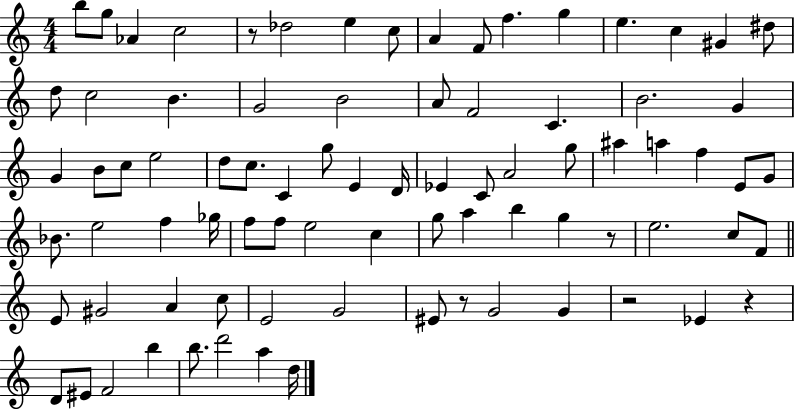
X:1
T:
M:4/4
L:1/8
K:C
b g _A2 c4 | z _d4 e2 c | A2 F f3 g2 | e3 c2 ^G2 ^d |
d c4 B3 | G4 B4 | A F4 C3 | B6 G2 |
G2 B c e4 | d c3/2 C2 g E2 D/2 | _E2 C A4 g | ^a2 =a2 f2 E G |
_B3/2 e4 f2 _g/2 | f f e4 c2 | g a2 b2 g2 z | e6 c F ||
K:Am
E ^G4 A2 c | E4 G4 | ^E z G4 G2 | z4 _E2 z2 |
D ^E F4 b2 | b3/2 d'4 a2 d/2 |]